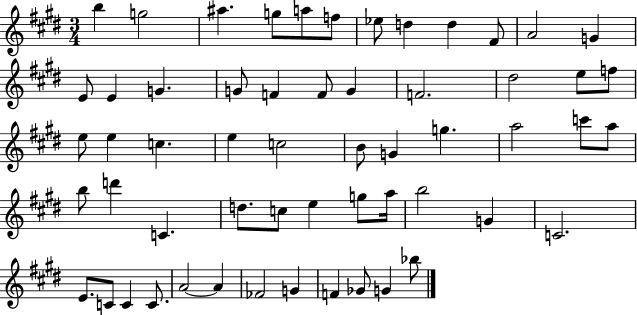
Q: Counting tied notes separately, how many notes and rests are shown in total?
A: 57